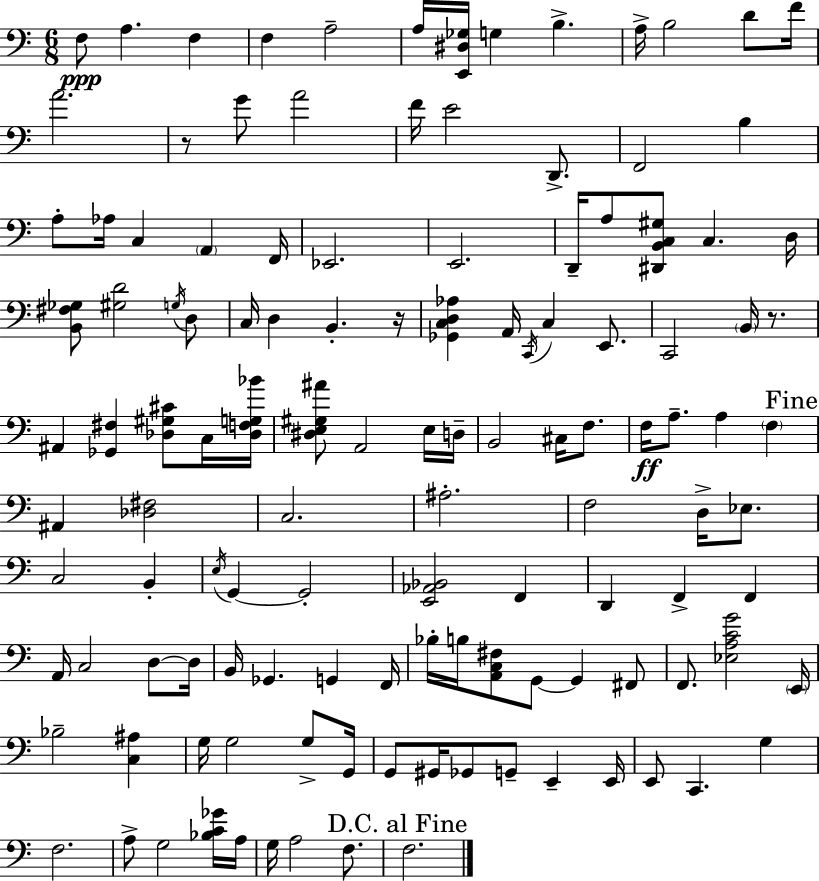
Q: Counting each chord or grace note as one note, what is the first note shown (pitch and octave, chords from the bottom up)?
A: F3